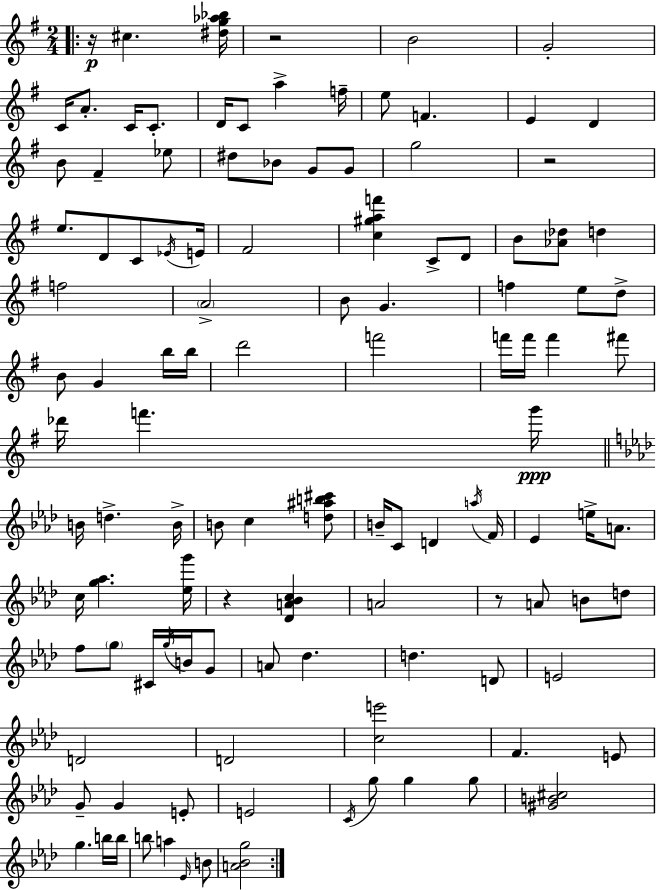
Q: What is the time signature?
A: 2/4